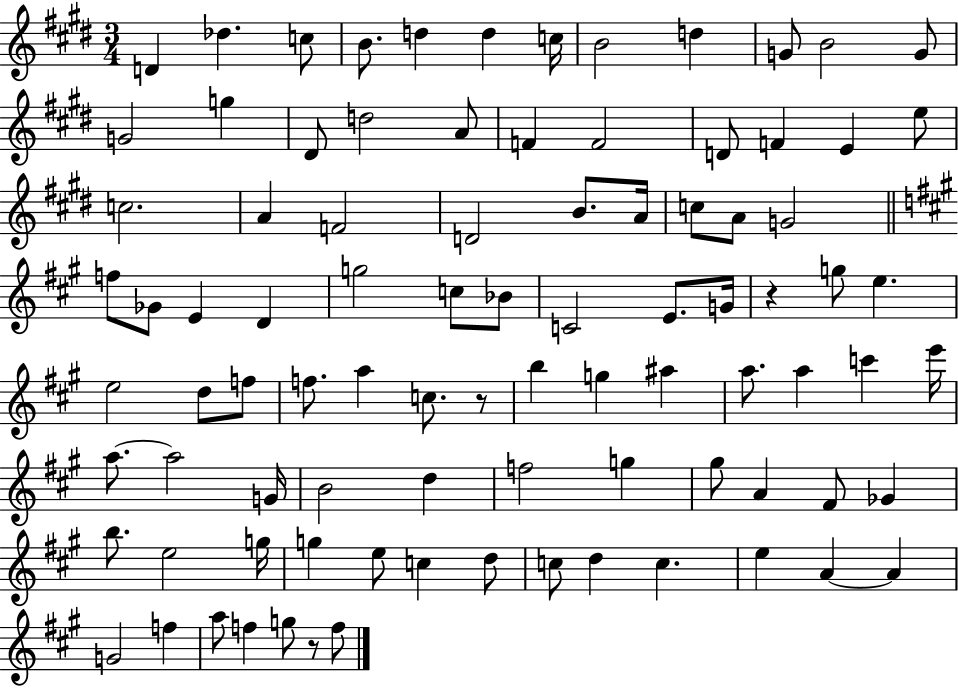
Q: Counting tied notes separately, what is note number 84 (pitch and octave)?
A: A5